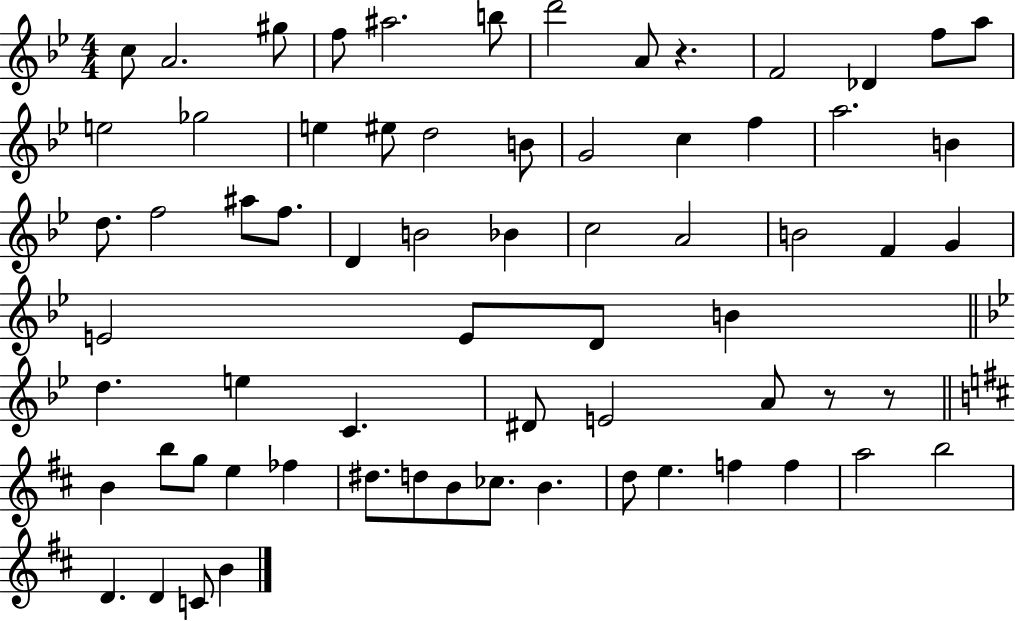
{
  \clef treble
  \numericTimeSignature
  \time 4/4
  \key bes \major
  c''8 a'2. gis''8 | f''8 ais''2. b''8 | d'''2 a'8 r4. | f'2 des'4 f''8 a''8 | \break e''2 ges''2 | e''4 eis''8 d''2 b'8 | g'2 c''4 f''4 | a''2. b'4 | \break d''8. f''2 ais''8 f''8. | d'4 b'2 bes'4 | c''2 a'2 | b'2 f'4 g'4 | \break e'2 e'8 d'8 b'4 | \bar "||" \break \key bes \major d''4. e''4 c'4. | dis'8 e'2 a'8 r8 r8 | \bar "||" \break \key d \major b'4 b''8 g''8 e''4 fes''4 | dis''8. d''8 b'8 ces''8. b'4. | d''8 e''4. f''4 f''4 | a''2 b''2 | \break d'4. d'4 c'8 b'4 | \bar "|."
}